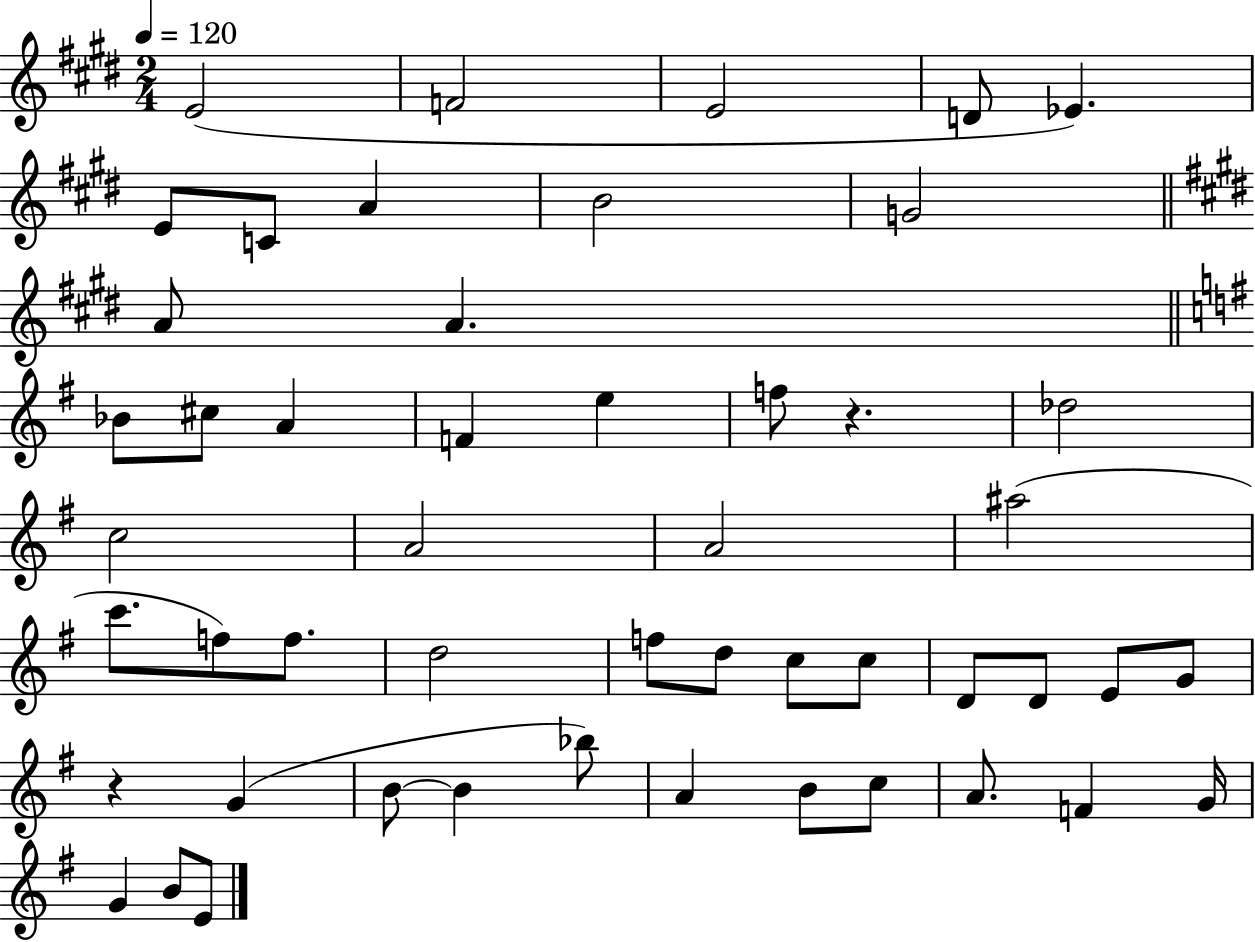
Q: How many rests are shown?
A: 2